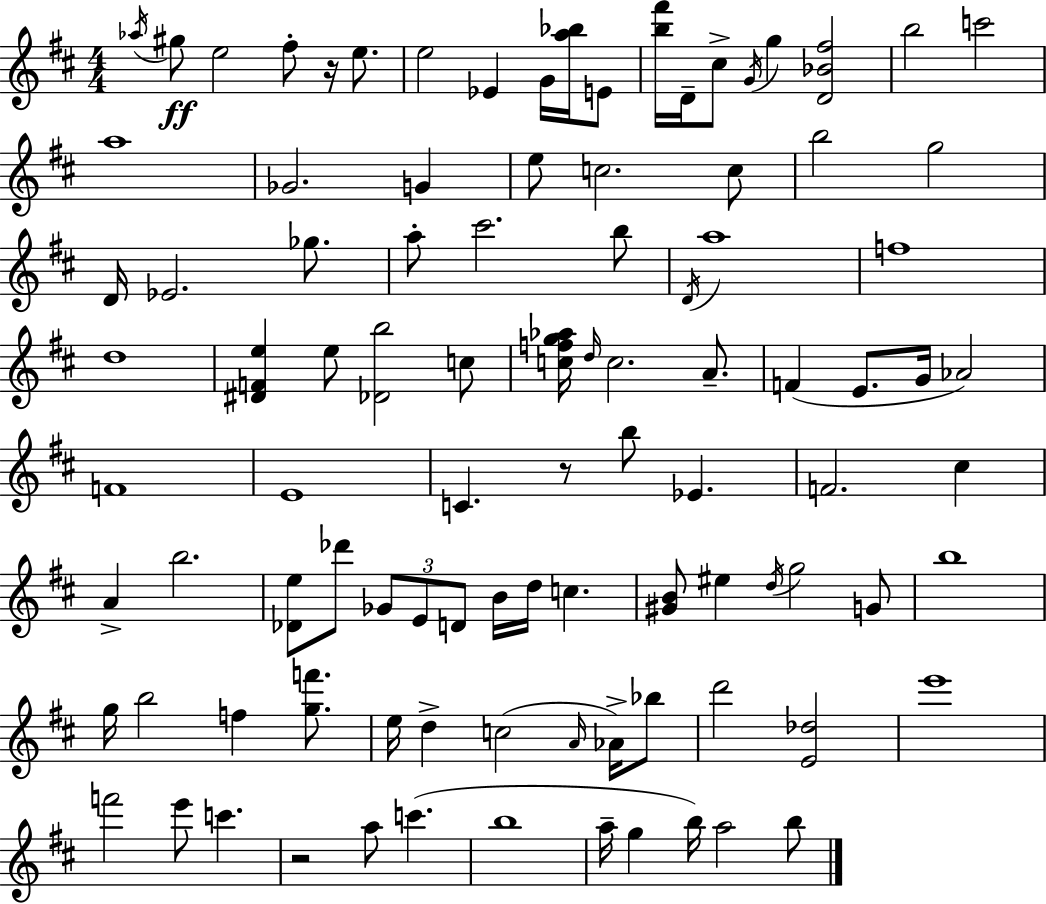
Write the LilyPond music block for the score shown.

{
  \clef treble
  \numericTimeSignature
  \time 4/4
  \key d \major
  \acciaccatura { aes''16 }\ff gis''8 e''2 fis''8-. r16 e''8. | e''2 ees'4 g'16 <a'' bes''>16 e'8 | <b'' fis'''>16 d'16-- cis''8-> \acciaccatura { g'16 } g''4 <d' bes' fis''>2 | b''2 c'''2 | \break a''1 | ges'2. g'4 | e''8 c''2. c''8 | b''2 g''2 | \break d'16 ees'2. ges''8. | a''8-. cis'''2. b''8 | \acciaccatura { d'16 } a''1 | f''1 | \break d''1 | <dis' f' e''>4 e''8 <des' b''>2 c''8 | <c'' f'' g'' aes''>16 \grace { d''16 } c''2. a'8.-- | f'4( e'8. g'16 aes'2) | \break f'1 | e'1 | c'4. r8 b''8 ees'4. | f'2. cis''4 | \break a'4-> b''2. | <des' e''>8 des'''8 \tuplet 3/2 { ges'8 e'8 d'8 } b'16 d''16 c''4. | <gis' b'>8 eis''4 \acciaccatura { d''16 } g''2 g'8 | b''1 | \break g''16 b''2 f''4 <g'' f'''>8. | e''16 d''4-> c''2( \grace { a'16 } aes'16->) bes''8 | d'''2 <e' des''>2 | e'''1 | \break f'''2 e'''8 c'''4. | r2 a''8 c'''4.( | b''1 | a''16-- g''4 b''16) a''2 b''8 | \break \bar "|."
}